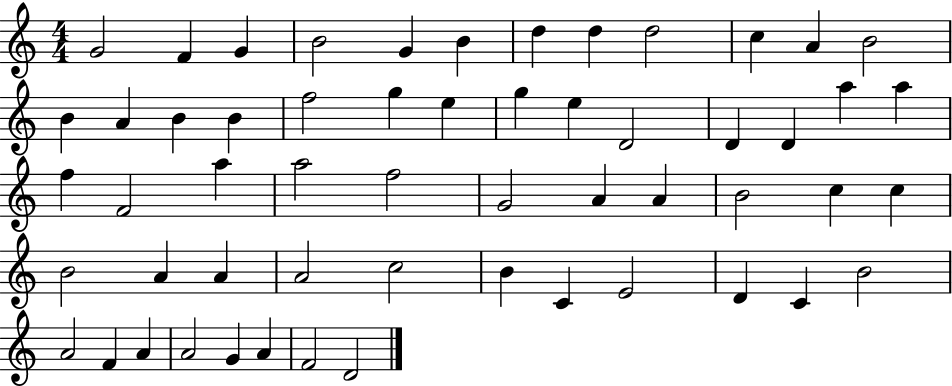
G4/h F4/q G4/q B4/h G4/q B4/q D5/q D5/q D5/h C5/q A4/q B4/h B4/q A4/q B4/q B4/q F5/h G5/q E5/q G5/q E5/q D4/h D4/q D4/q A5/q A5/q F5/q F4/h A5/q A5/h F5/h G4/h A4/q A4/q B4/h C5/q C5/q B4/h A4/q A4/q A4/h C5/h B4/q C4/q E4/h D4/q C4/q B4/h A4/h F4/q A4/q A4/h G4/q A4/q F4/h D4/h